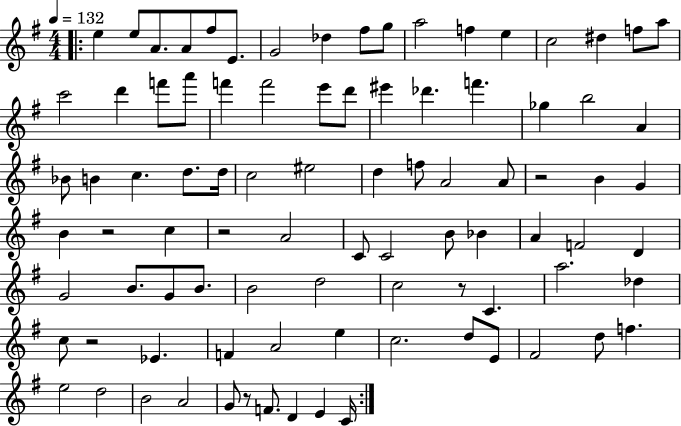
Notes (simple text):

E5/q E5/e A4/e. A4/e F#5/e E4/e. G4/h Db5/q F#5/e G5/e A5/h F5/q E5/q C5/h D#5/q F5/e A5/e C6/h D6/q F6/e A6/e F6/q F6/h E6/e D6/e E#6/q Db6/q. F6/q. Gb5/q B5/h A4/q Bb4/e B4/q C5/q. D5/e. D5/s C5/h E#5/h D5/q F5/e A4/h A4/e R/h B4/q G4/q B4/q R/h C5/q R/h A4/h C4/e C4/h B4/e Bb4/q A4/q F4/h D4/q G4/h B4/e. G4/e B4/e. B4/h D5/h C5/h R/e C4/q. A5/h. Db5/q C5/e R/h Eb4/q. F4/q A4/h E5/q C5/h. D5/e E4/e F#4/h D5/e F5/q. E5/h D5/h B4/h A4/h G4/e R/e F4/e. D4/q E4/q C4/s